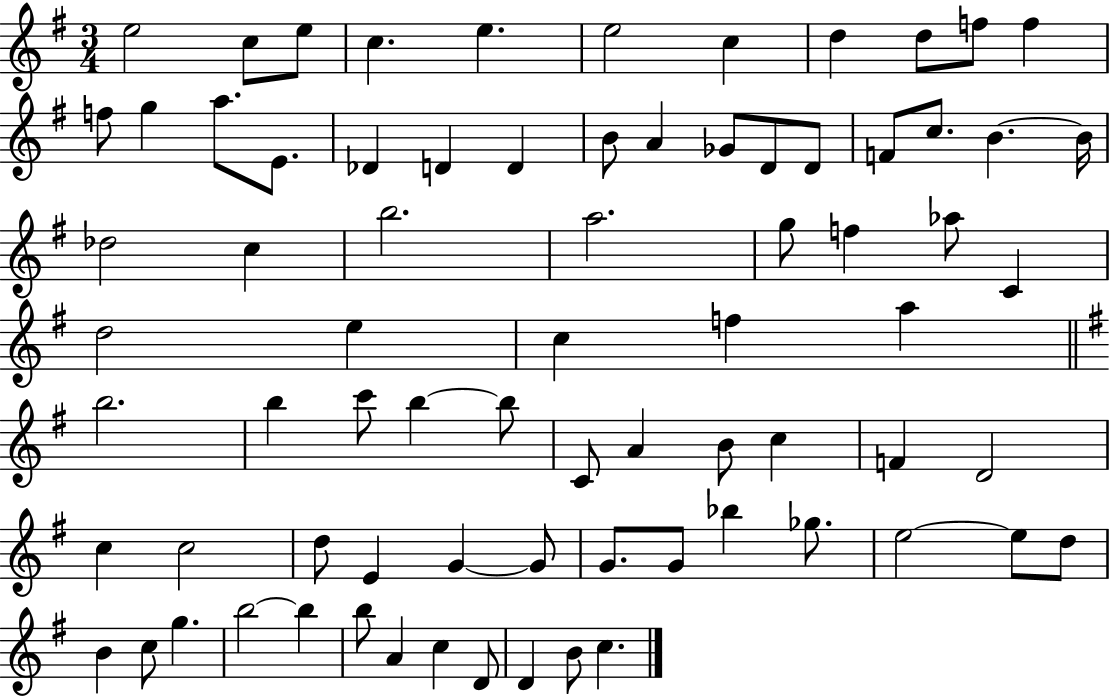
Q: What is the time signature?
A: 3/4